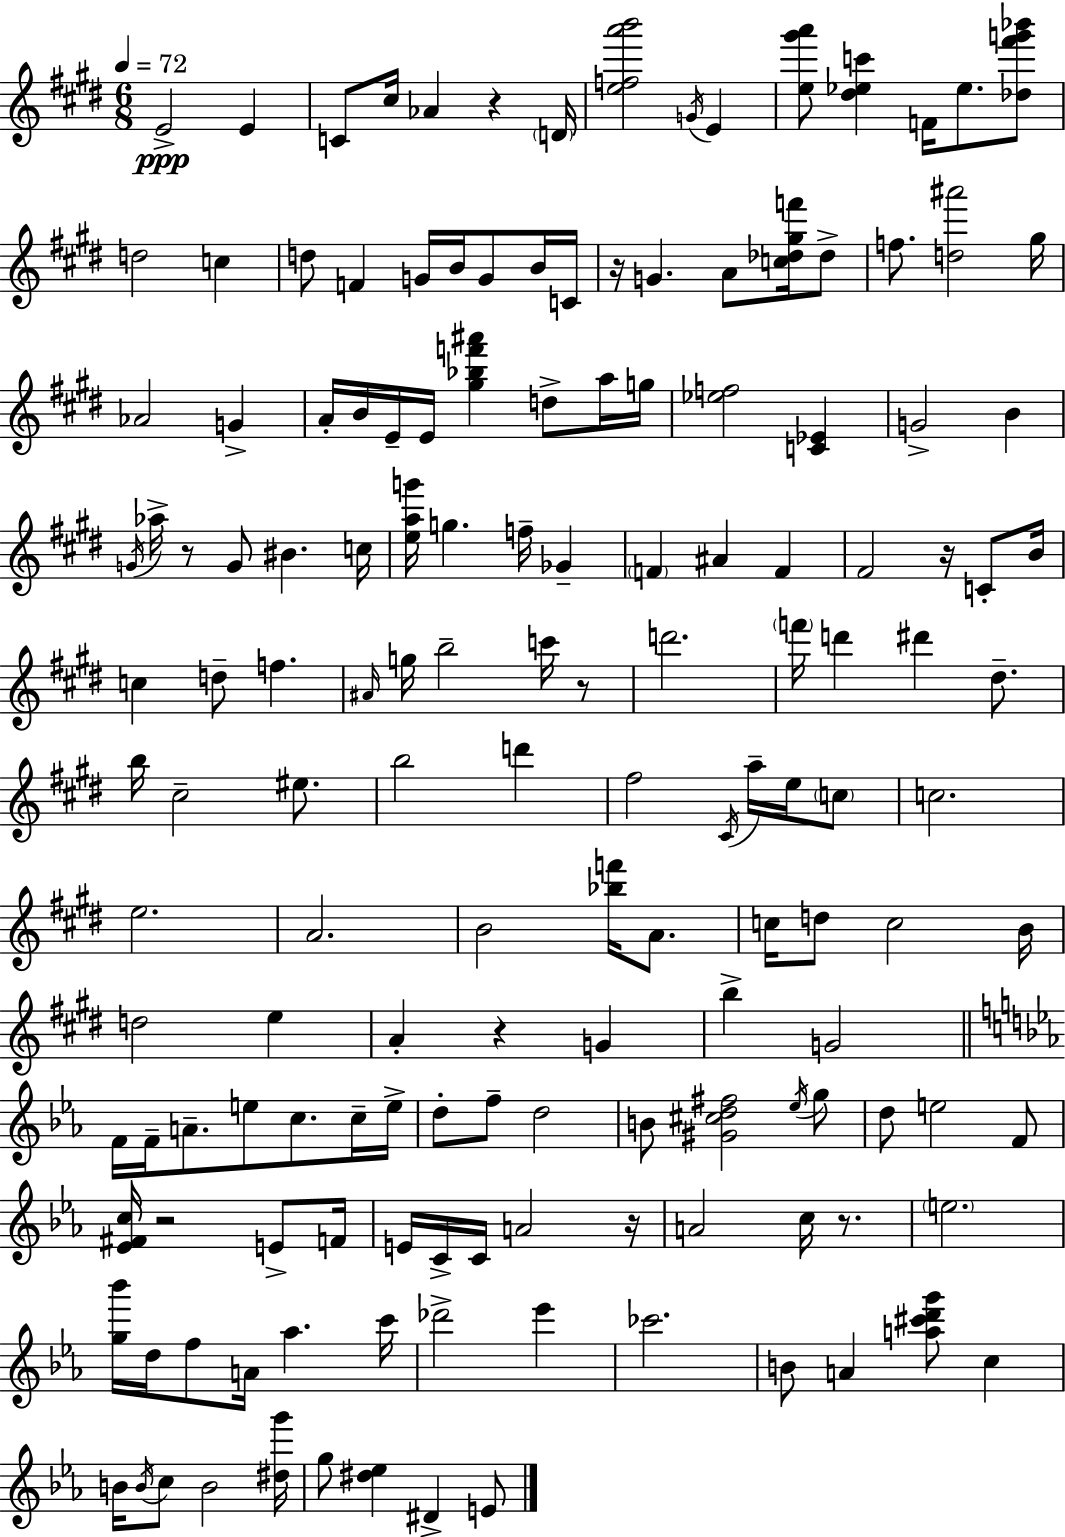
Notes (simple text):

E4/h E4/q C4/e C#5/s Ab4/q R/q D4/s [E5,F5,A6,B6]/h {G4/s} E4/q [E5,G#6,A6]/e [D#5,Eb5,C6]/q F4/s Eb5/e. [Db5,F#6,G6,Bb6]/e D5/h C5/q D5/e F4/q G4/s B4/s G4/e B4/s C4/s R/s G4/q. A4/e [C5,Db5,G#5,F6]/s Db5/e F5/e. [D5,A#6]/h G#5/s Ab4/h G4/q A4/s B4/s E4/s E4/s [G#5,Bb5,F6,A#6]/q D5/e A5/s G5/s [Eb5,F5]/h [C4,Eb4]/q G4/h B4/q {G4/s} Ab5/s R/e G4/e B#4/q. C5/s [E5,A5,G6]/s G5/q. F5/s Gb4/q F4/q A#4/q F4/q F#4/h R/s C4/e B4/s C5/q D5/e F5/q. {A#4/s} G5/s B5/h C6/s R/e D6/h. F6/s D6/q D#6/q D#5/e. B5/s C#5/h E#5/e. B5/h D6/q F#5/h {C#4/s} A5/s E5/s C5/e C5/h. E5/h. A4/h. B4/h [Bb5,F6]/s A4/e. C5/s D5/e C5/h B4/s D5/h E5/q A4/q R/q G4/q B5/q G4/h F4/s F4/s A4/e. E5/e C5/e. C5/s E5/s D5/e F5/e D5/h B4/e [G#4,C#5,D5,F#5]/h {Eb5/s} G5/e D5/e E5/h F4/e [Eb4,F#4,C5]/s R/h E4/e F4/s E4/s C4/s C4/s A4/h R/s A4/h C5/s R/e. E5/h. [G5,Bb6]/s D5/s F5/e A4/s Ab5/q. C6/s Db6/h Eb6/q Cb6/h. B4/e A4/q [A5,C#6,D6,G6]/e C5/q B4/s {B4/s} C5/e B4/h [D#5,G6]/s G5/e [D#5,Eb5]/q D#4/q E4/e